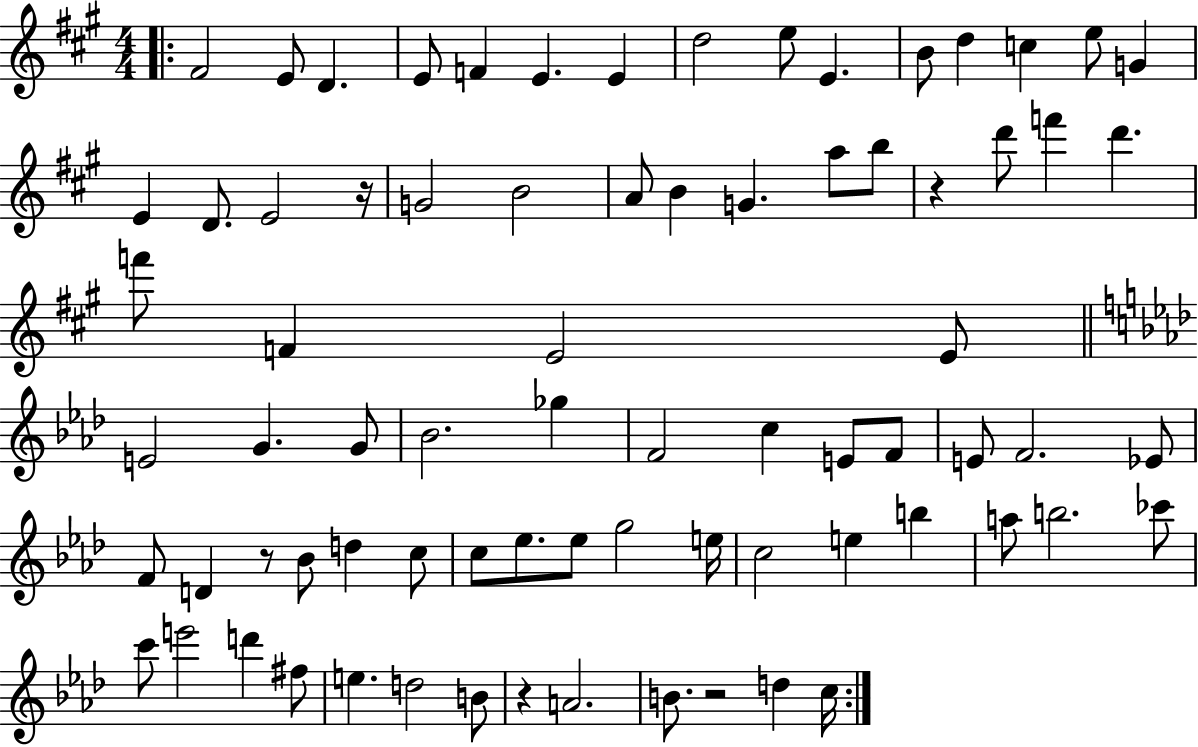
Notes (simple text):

F#4/h E4/e D4/q. E4/e F4/q E4/q. E4/q D5/h E5/e E4/q. B4/e D5/q C5/q E5/e G4/q E4/q D4/e. E4/h R/s G4/h B4/h A4/e B4/q G4/q. A5/e B5/e R/q D6/e F6/q D6/q. F6/e F4/q E4/h E4/e E4/h G4/q. G4/e Bb4/h. Gb5/q F4/h C5/q E4/e F4/e E4/e F4/h. Eb4/e F4/e D4/q R/e Bb4/e D5/q C5/e C5/e Eb5/e. Eb5/e G5/h E5/s C5/h E5/q B5/q A5/e B5/h. Cb6/e C6/e E6/h D6/q F#5/e E5/q. D5/h B4/e R/q A4/h. B4/e. R/h D5/q C5/s